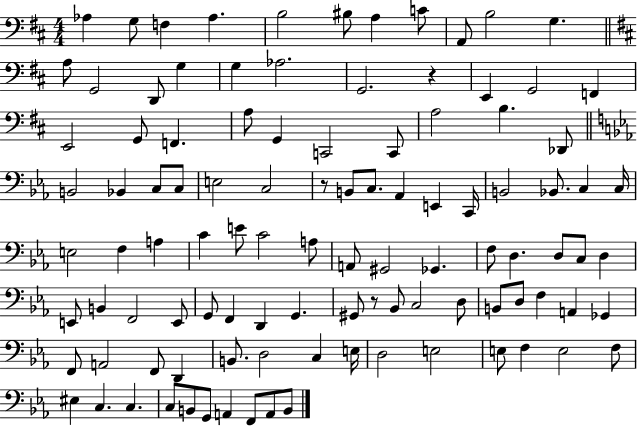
Ab3/q G3/e F3/q Ab3/q. B3/h B#3/e A3/q C4/e A2/e B3/h G3/q. A3/e G2/h D2/e G3/q G3/q Ab3/h. G2/h. R/q E2/q G2/h F2/q E2/h G2/e F2/q. A3/e G2/q C2/h C2/e A3/h B3/q. Db2/e B2/h Bb2/q C3/e C3/e E3/h C3/h R/e B2/e C3/e. Ab2/q E2/q C2/s B2/h Bb2/e. C3/q C3/s E3/h F3/q A3/q C4/q E4/e C4/h A3/e A2/e G#2/h Gb2/q. F3/e D3/q. D3/e C3/e D3/q E2/e B2/q F2/h E2/e G2/e F2/q D2/q G2/q. G#2/e R/e Bb2/e C3/h D3/e B2/e D3/e F3/q A2/q Gb2/q F2/e A2/h F2/e D2/q B2/e. D3/h C3/q E3/s D3/h E3/h E3/e F3/q E3/h F3/e E#3/q C3/q. C3/q. C3/e B2/e G2/e A2/q F2/e A2/e B2/e